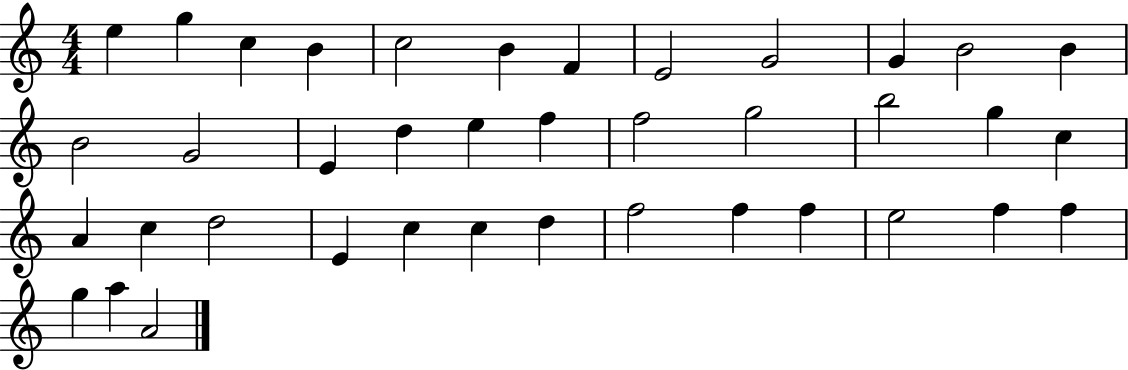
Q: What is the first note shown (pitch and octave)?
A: E5